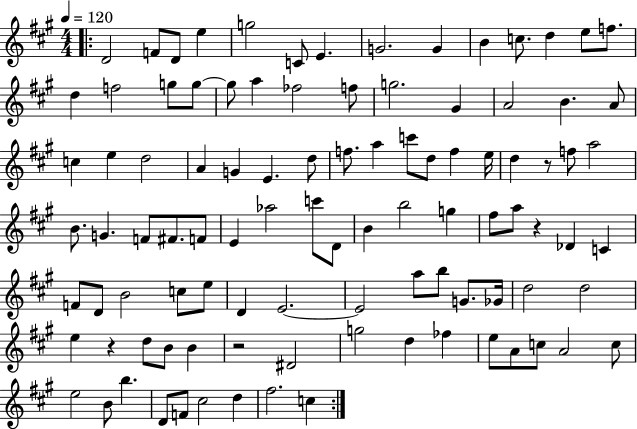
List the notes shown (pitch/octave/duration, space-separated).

D4/h F4/e D4/e E5/q G5/h C4/e E4/q. G4/h. G4/q B4/q C5/e. D5/q E5/e F5/e. D5/q F5/h G5/e G5/e G5/e A5/q Fb5/h F5/e G5/h. G#4/q A4/h B4/q. A4/e C5/q E5/q D5/h A4/q G4/q E4/q. D5/e F5/e. A5/q C6/e D5/e F5/q E5/s D5/q R/e F5/e A5/h B4/e. G4/q. F4/e F#4/e. F4/e E4/q Ab5/h C6/e D4/e B4/q B5/h G5/q F#5/e A5/e R/q Db4/q C4/q F4/e D4/e B4/h C5/e E5/e D4/q E4/h. E4/h A5/e B5/e G4/e. Gb4/s D5/h D5/h E5/q R/q D5/e B4/e B4/q R/h D#4/h G5/h D5/q Fb5/q E5/e A4/e C5/e A4/h C5/e E5/h B4/e B5/q. D4/e F4/e C#5/h D5/q F#5/h. C5/q